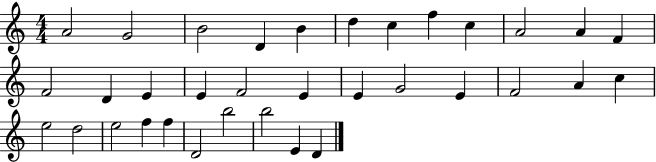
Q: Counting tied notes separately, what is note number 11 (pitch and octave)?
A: A4